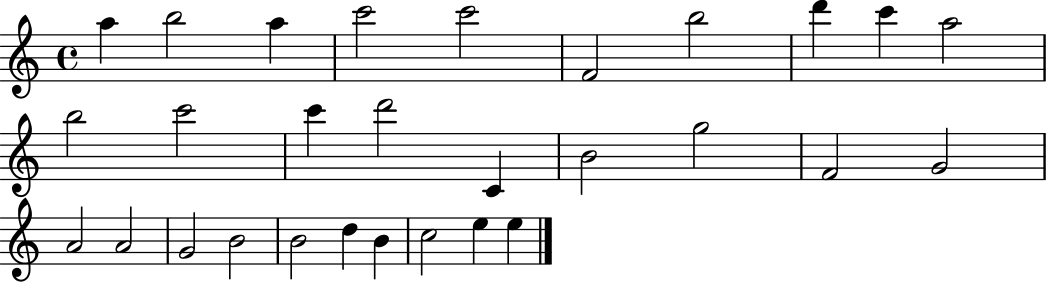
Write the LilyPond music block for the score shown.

{
  \clef treble
  \time 4/4
  \defaultTimeSignature
  \key c \major
  a''4 b''2 a''4 | c'''2 c'''2 | f'2 b''2 | d'''4 c'''4 a''2 | \break b''2 c'''2 | c'''4 d'''2 c'4 | b'2 g''2 | f'2 g'2 | \break a'2 a'2 | g'2 b'2 | b'2 d''4 b'4 | c''2 e''4 e''4 | \break \bar "|."
}